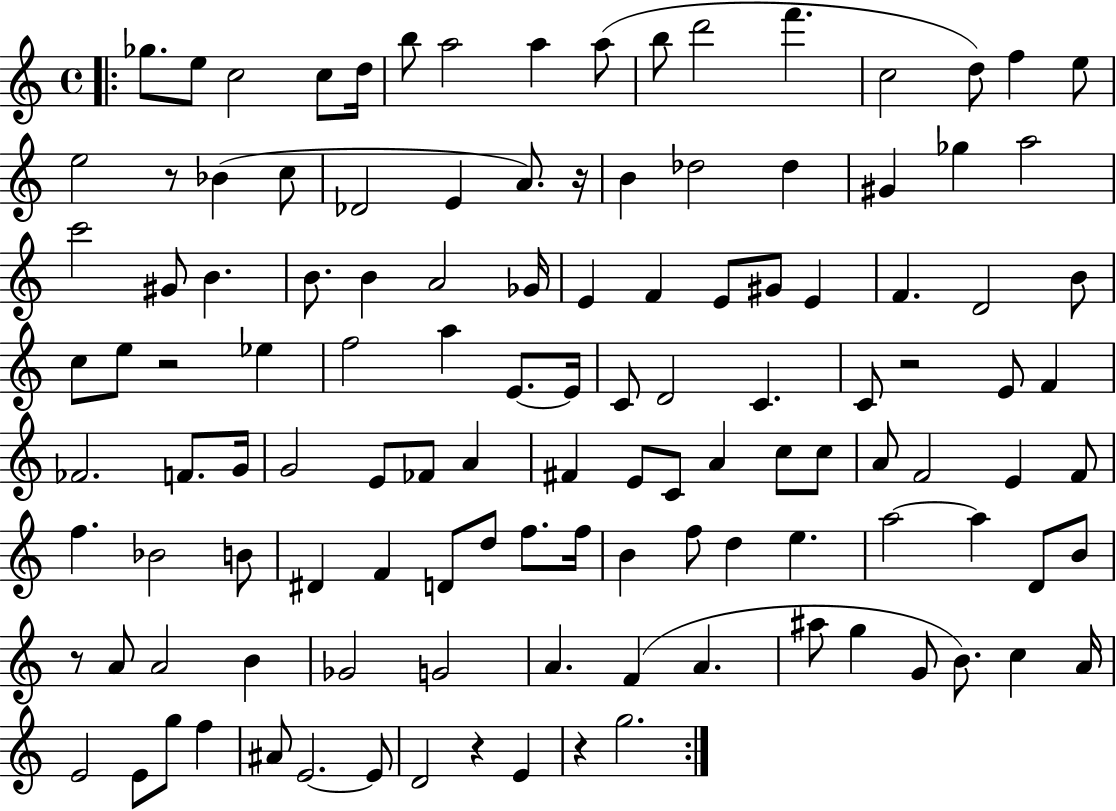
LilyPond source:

{
  \clef treble
  \time 4/4
  \defaultTimeSignature
  \key c \major
  \repeat volta 2 { \bar ".|:" ges''8. e''8 c''2 c''8 d''16 | b''8 a''2 a''4 a''8( | b''8 d'''2 f'''4. | c''2 d''8) f''4 e''8 | \break e''2 r8 bes'4( c''8 | des'2 e'4 a'8.) r16 | b'4 des''2 des''4 | gis'4 ges''4 a''2 | \break c'''2 gis'8 b'4. | b'8. b'4 a'2 ges'16 | e'4 f'4 e'8 gis'8 e'4 | f'4. d'2 b'8 | \break c''8 e''8 r2 ees''4 | f''2 a''4 e'8.~ e'16 | c'8 d'2 c'4. | c'8 r2 e'8 f'4 | \break fes'2. f'8. g'16 | g'2 e'8 fes'8 a'4 | fis'4 e'8 c'8 a'4 c''8 c''8 | a'8 f'2 e'4 f'8 | \break f''4. bes'2 b'8 | dis'4 f'4 d'8 d''8 f''8. f''16 | b'4 f''8 d''4 e''4. | a''2~ a''4 d'8 b'8 | \break r8 a'8 a'2 b'4 | ges'2 g'2 | a'4. f'4( a'4. | ais''8 g''4 g'8 b'8.) c''4 a'16 | \break e'2 e'8 g''8 f''4 | ais'8 e'2.~ e'8 | d'2 r4 e'4 | r4 g''2. | \break }
}